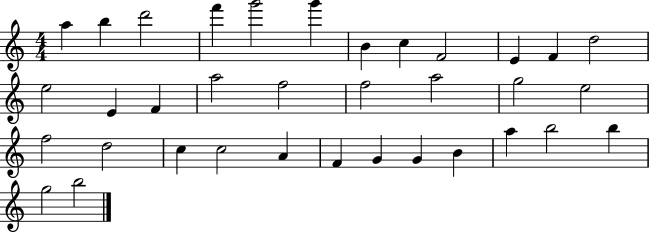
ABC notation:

X:1
T:
M:4/4
L:1/8
K:C
a2 b2 d'4 | f'2 g'4 g'2 | B2 c2 F4 | E2 F2 d4 |
e4 E2 F2 | a4 f4 | f4 a4 | g4 e4 |
f4 d4 | c2 c4 A2 | F2 G2 G2 B2 | a2 b4 b2 |
g4 b4 |]